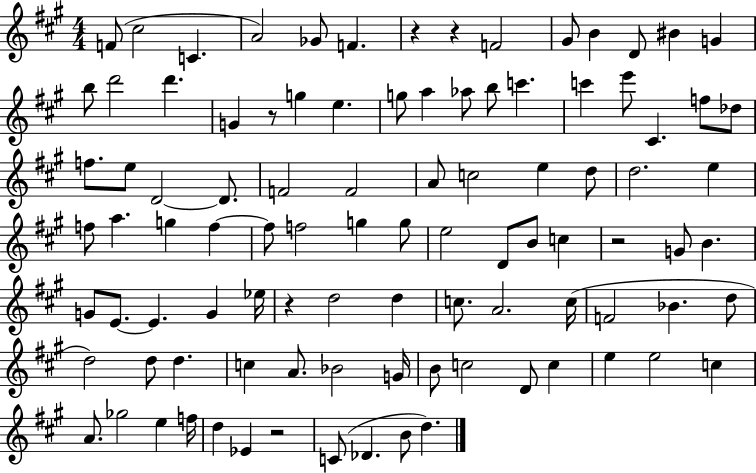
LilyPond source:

{
  \clef treble
  \numericTimeSignature
  \time 4/4
  \key a \major
  f'8( cis''2 c'4. | a'2) ges'8 f'4. | r4 r4 f'2 | gis'8 b'4 d'8 bis'4 g'4 | \break b''8 d'''2 d'''4. | g'4 r8 g''4 e''4. | g''8 a''4 aes''8 b''8 c'''4. | c'''4 e'''8 cis'4. f''8 des''8 | \break f''8. e''8 d'2~ d'8. | f'2 f'2 | a'8 c''2 e''4 d''8 | d''2. e''4 | \break f''8 a''4. g''4 f''4~ | f''8 f''2 g''4 g''8 | e''2 d'8 b'8 c''4 | r2 g'8 b'4. | \break g'8 e'8.~ e'4. g'4 ees''16 | r4 d''2 d''4 | c''8. a'2. c''16( | f'2 bes'4. d''8 | \break d''2) d''8 d''4. | c''4 a'8. bes'2 g'16 | b'8 c''2 d'8 c''4 | e''4 e''2 c''4 | \break a'8. ges''2 e''4 f''16 | d''4 ees'4 r2 | c'8( des'4. b'8 d''4.) | \bar "|."
}